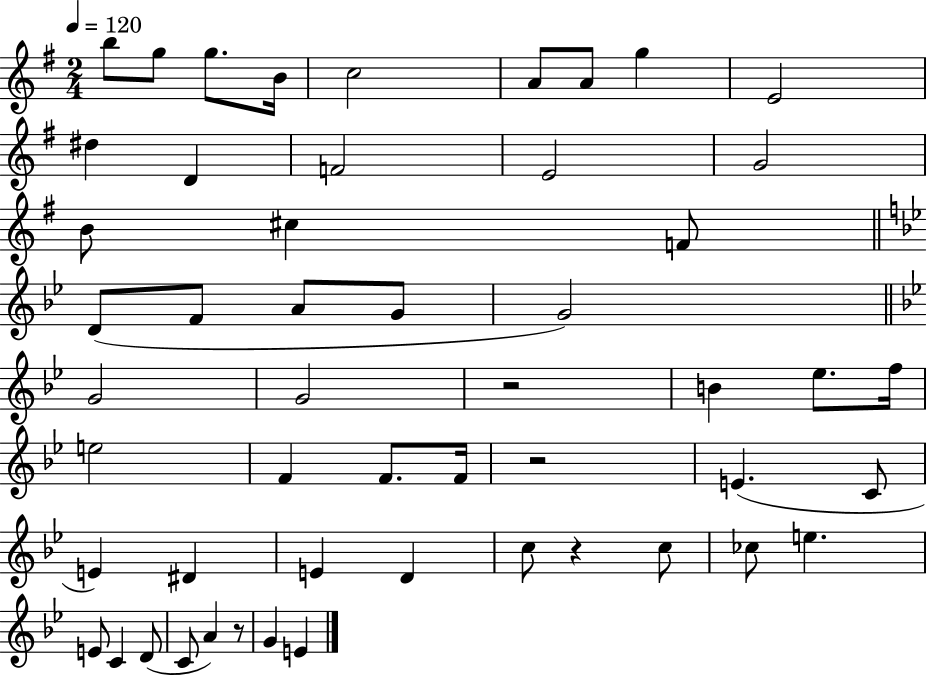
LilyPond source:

{
  \clef treble
  \numericTimeSignature
  \time 2/4
  \key g \major
  \tempo 4 = 120
  b''8 g''8 g''8. b'16 | c''2 | a'8 a'8 g''4 | e'2 | \break dis''4 d'4 | f'2 | e'2 | g'2 | \break b'8 cis''4 f'8 | \bar "||" \break \key g \minor d'8( f'8 a'8 g'8 | g'2) | \bar "||" \break \key bes \major g'2 | g'2 | r2 | b'4 ees''8. f''16 | \break e''2 | f'4 f'8. f'16 | r2 | e'4.( c'8 | \break e'4) dis'4 | e'4 d'4 | c''8 r4 c''8 | ces''8 e''4. | \break e'8 c'4 d'8( | c'8 a'4) r8 | g'4 e'4 | \bar "|."
}